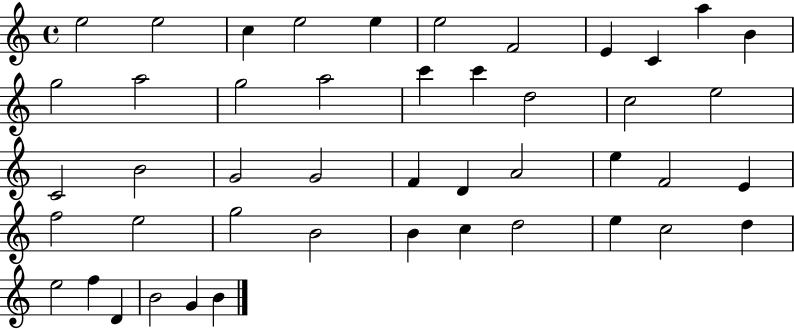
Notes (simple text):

E5/h E5/h C5/q E5/h E5/q E5/h F4/h E4/q C4/q A5/q B4/q G5/h A5/h G5/h A5/h C6/q C6/q D5/h C5/h E5/h C4/h B4/h G4/h G4/h F4/q D4/q A4/h E5/q F4/h E4/q F5/h E5/h G5/h B4/h B4/q C5/q D5/h E5/q C5/h D5/q E5/h F5/q D4/q B4/h G4/q B4/q